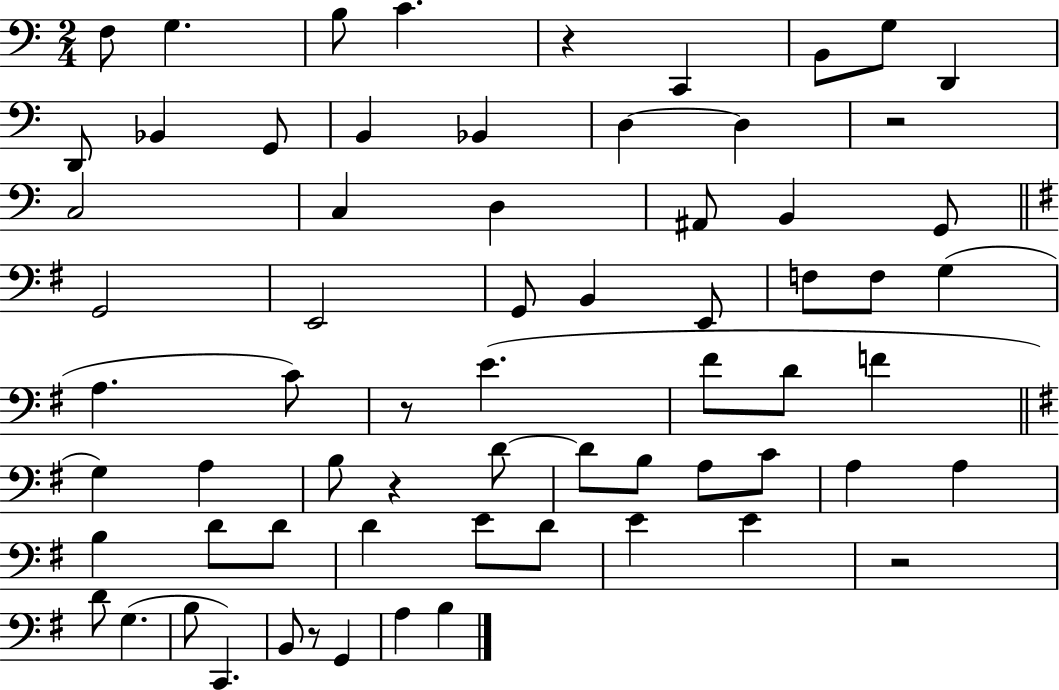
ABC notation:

X:1
T:
M:2/4
L:1/8
K:C clef=bass
F, G,3 | B, C3 | z2 C,,2 | B,, G, D,,2 |
D,, _B,,2 G,, | B,,2 _B,,2 | D,2- D,2 | z4 |
C,4 | C,2 D,2 | ^A,, B,,2 G,, ||
K:G clef=bass
G,,4 | E,,4 | G,, B,,2 E,, | =F, =F, (G,2 |
A,3 C) | z (E3 | F D =F2 ||
K:G clef=bass
G,2) A,2 | B, z2 D- | D B, A, C | A,2 A,2 |
B,2 D D | D2 E D | E2 E2 | z4 |
D (G,3 | B, C,,3) | B,, z G,,2 | A,2 B,2 |]